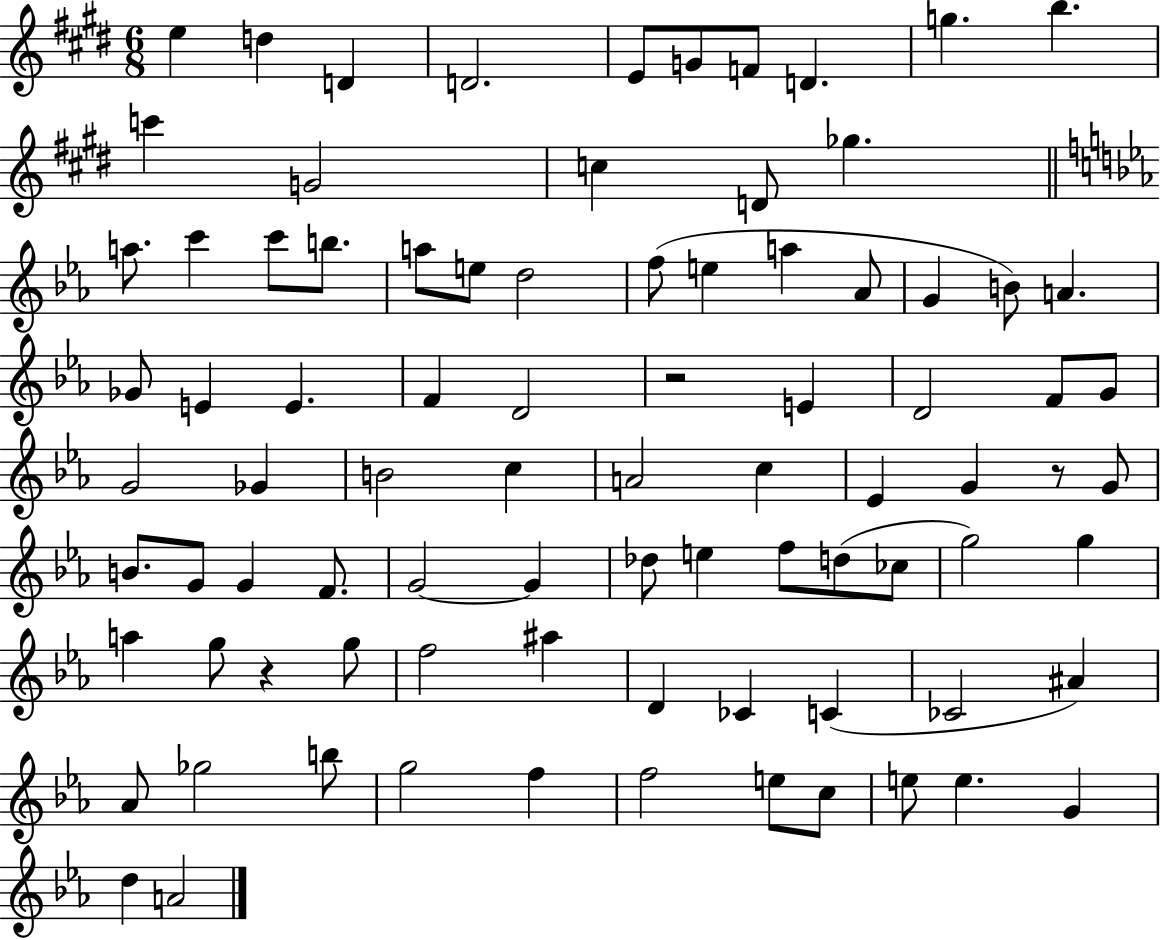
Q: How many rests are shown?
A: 3